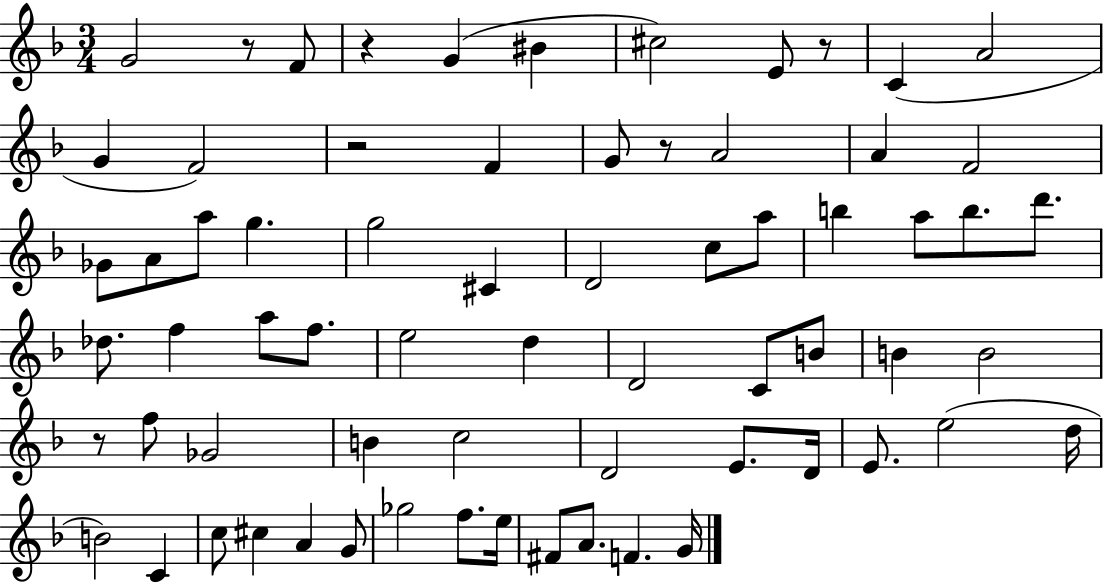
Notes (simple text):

G4/h R/e F4/e R/q G4/q B#4/q C#5/h E4/e R/e C4/q A4/h G4/q F4/h R/h F4/q G4/e R/e A4/h A4/q F4/h Gb4/e A4/e A5/e G5/q. G5/h C#4/q D4/h C5/e A5/e B5/q A5/e B5/e. D6/e. Db5/e. F5/q A5/e F5/e. E5/h D5/q D4/h C4/e B4/e B4/q B4/h R/e F5/e Gb4/h B4/q C5/h D4/h E4/e. D4/s E4/e. E5/h D5/s B4/h C4/q C5/e C#5/q A4/q G4/e Gb5/h F5/e. E5/s F#4/e A4/e. F4/q. G4/s